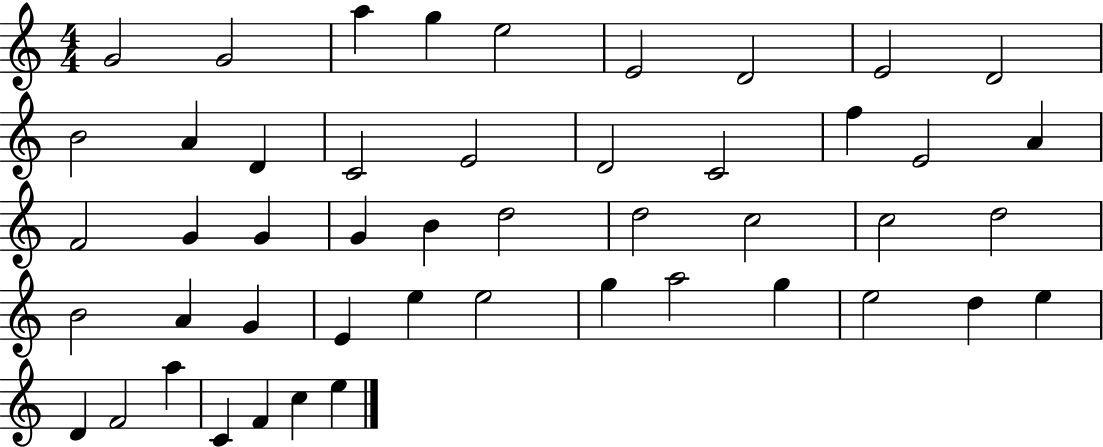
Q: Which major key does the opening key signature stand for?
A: C major